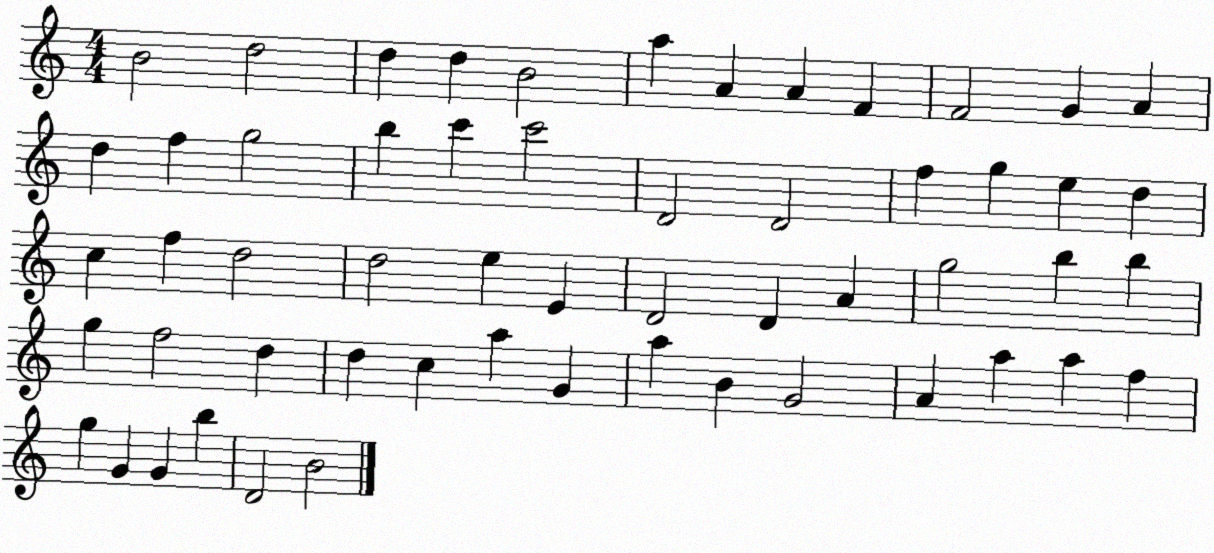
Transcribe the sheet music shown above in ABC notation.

X:1
T:
M:4/4
L:1/8
K:C
B4 d4 | d2 d2 B4 | a2 A2 A2 F2 | F4 G2 A2 |
d2 f2 g4 | b2 c'2 c'4 | D4 D4 | f2 g2 e2 d2 |
c2 f2 d4 | d4 e2 E2 | D4 D2 A2 | g4 b2 b2 |
g2 f4 d2 | d2 c2 a2 G2 | a2 B2 G4 | A2 a2 a2 f2 |
g2 G2 G2 b2 | D4 B4 |]